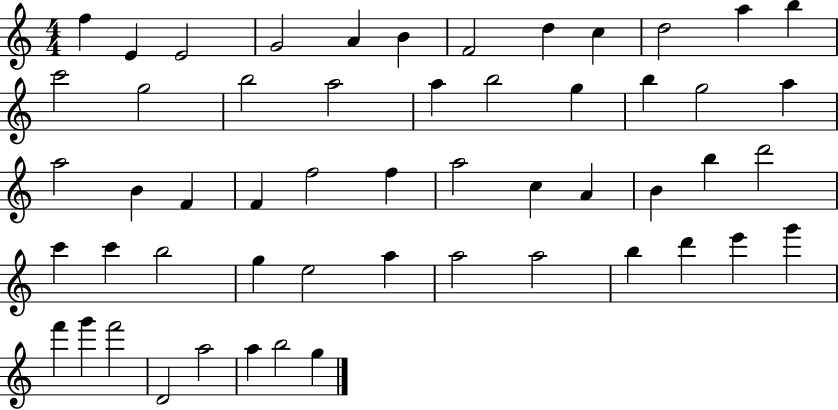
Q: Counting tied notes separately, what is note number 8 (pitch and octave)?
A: D5